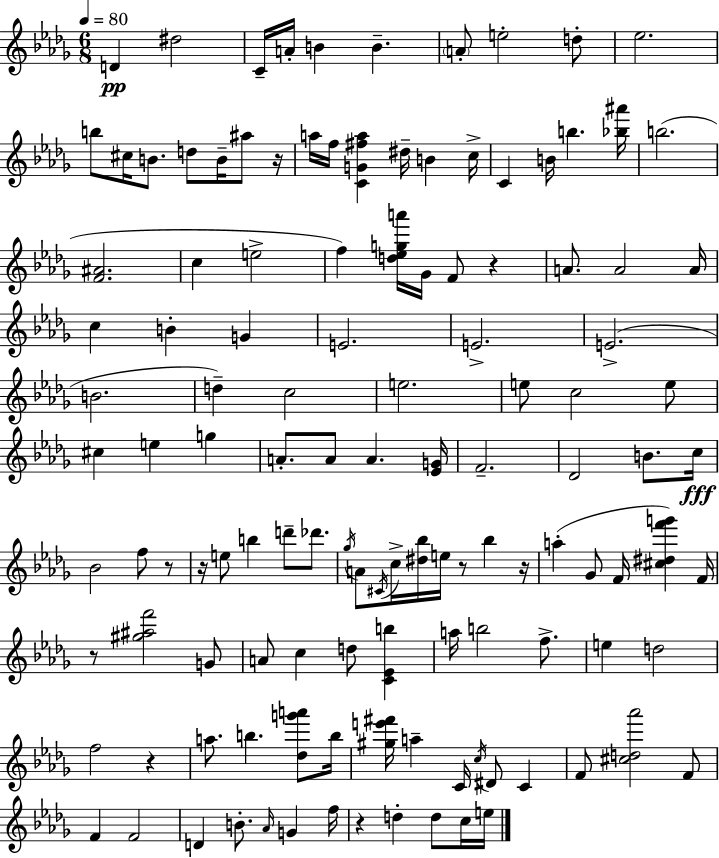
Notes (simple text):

D4/q D#5/h C4/s A4/s B4/q B4/q. A4/e E5/h D5/e Eb5/h. B5/e C#5/s B4/e. D5/e B4/s A#5/e R/s A5/s F5/s [C4,G4,F#5,A5]/q D#5/s B4/q C5/s C4/q B4/s B5/q. [Bb5,A#6]/s B5/h. [F4,A#4]/h. C5/q E5/h F5/q [D5,Eb5,G5,A6]/s Gb4/s F4/e R/q A4/e. A4/h A4/s C5/q B4/q G4/q E4/h. E4/h. E4/h. B4/h. D5/q C5/h E5/h. E5/e C5/h E5/e C#5/q E5/q G5/q A4/e. A4/e A4/q. [Eb4,G4]/s F4/h. Db4/h B4/e. C5/s Bb4/h F5/e R/e R/s E5/e B5/q D6/e Db6/e. {Gb5/s} A4/e {C#4/s} C5/s [D#5,Bb5]/s E5/s R/e Bb5/q R/s A5/q Gb4/e F4/s [C#5,D#5,F6,G6]/q F4/s R/e [G#5,A#5,F6]/h G4/e A4/e C5/q D5/e [C4,Eb4,B5]/q A5/s B5/h F5/e. E5/q D5/h F5/h R/q A5/e. B5/q. [Db5,G6,A6]/e B5/s [G#5,E6,F#6]/s A5/q C4/s {C5/s} D#4/e C4/q F4/e [C#5,D5,Ab6]/h F4/e F4/q F4/h D4/q B4/e. {Ab4/s} G4/q F5/s R/q D5/q D5/e C5/s E5/s